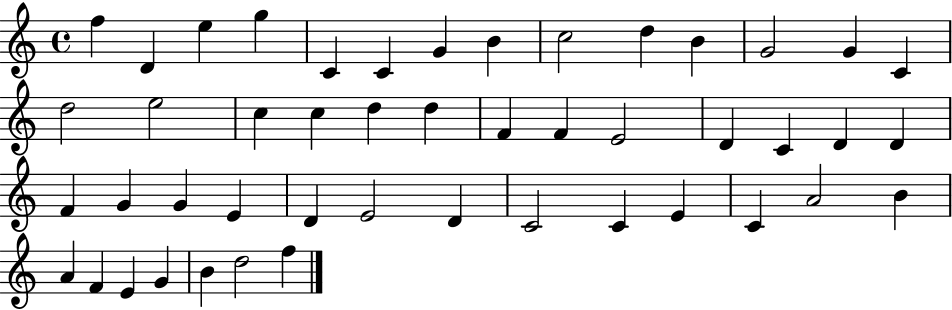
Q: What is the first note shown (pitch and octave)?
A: F5